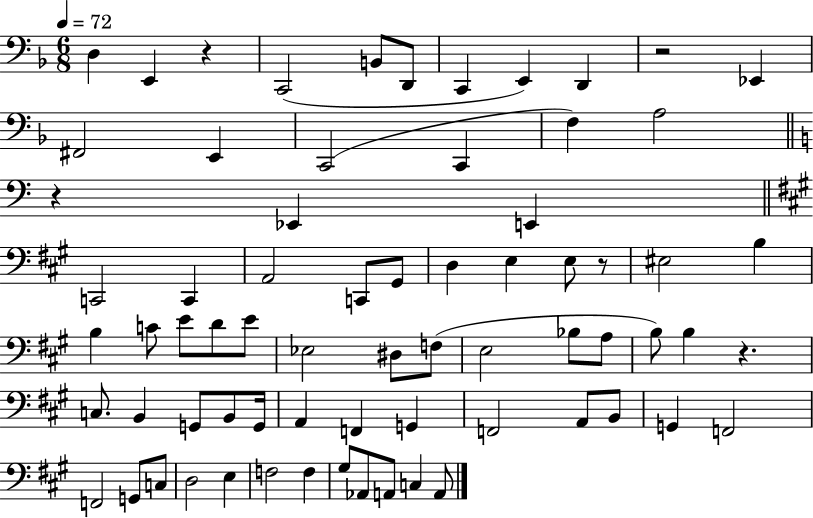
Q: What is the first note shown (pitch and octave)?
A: D3